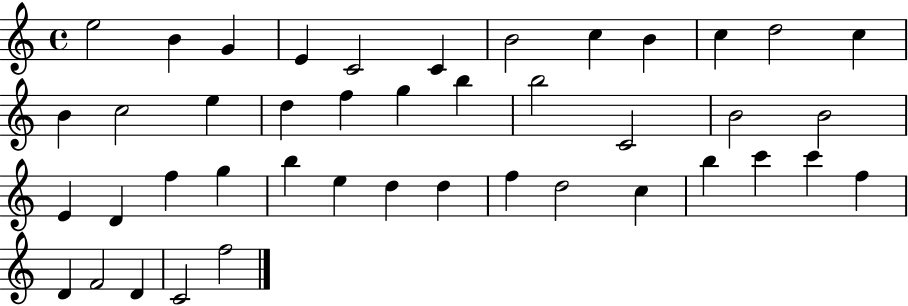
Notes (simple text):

E5/h B4/q G4/q E4/q C4/h C4/q B4/h C5/q B4/q C5/q D5/h C5/q B4/q C5/h E5/q D5/q F5/q G5/q B5/q B5/h C4/h B4/h B4/h E4/q D4/q F5/q G5/q B5/q E5/q D5/q D5/q F5/q D5/h C5/q B5/q C6/q C6/q F5/q D4/q F4/h D4/q C4/h F5/h